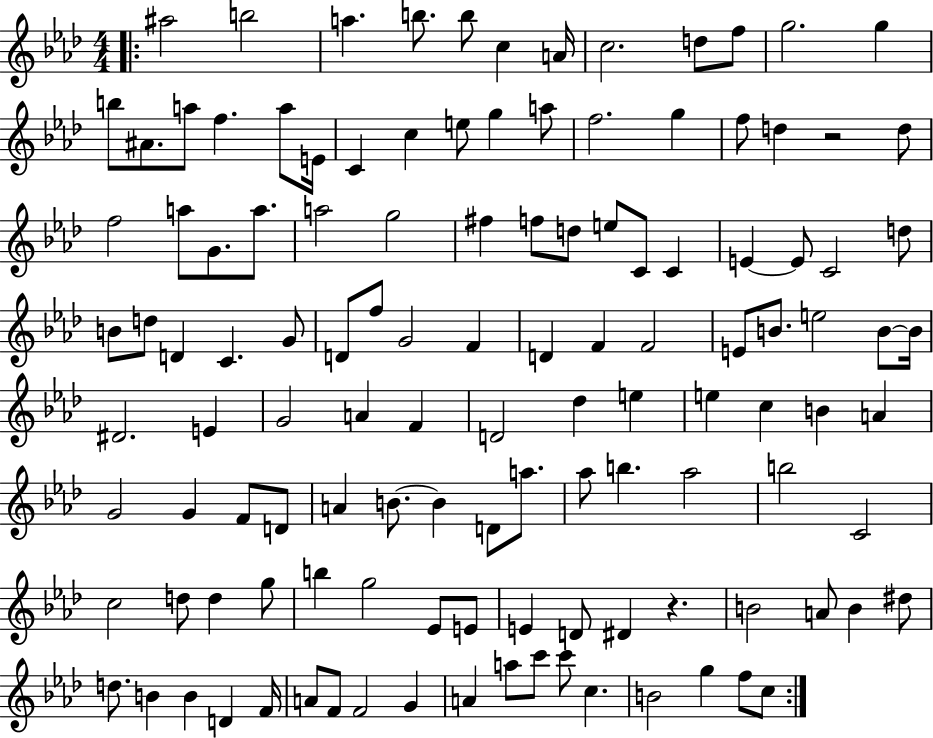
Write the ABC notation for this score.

X:1
T:
M:4/4
L:1/8
K:Ab
|: ^a4 =b4 | =a3 =b3/2 =b c2 =A/2 | c6 =d f | g6 g2 |
=b ^A3/2 =a f3 =a =E/2 | C2 c2 =e g2 =a | f6 g2 | f =d2 z4 =d |
f4 =a G3/2 =a3/2 | =a4 g4 | ^f2 =f =d =e C C2 | =E2- =E C4 =d |
=B =d =D2 C3 G | =D f G4 F2 | =D2 F2 F4 | =E =B3/2 =e4 =B- =B/2 |
^D6 =E2 | G4 =A2 F2 | =D4 _d2 =e2 | =e2 c2 =B2 =A2 |
G4 G2 F =D | =A2 =B3/2- =B2 =D =a3/2 | a =b3 a4 | =b4 C4 |
c4 =d =d2 g | =b2 g4 E =E | =E2 =D ^D2 z3 | =B4 =A =B2 ^d |
=d3/2 =B2 =B2 =D2 F/2 | =A F F4 G2 | =A2 =a c' c' c3 | =B4 g2 f c :|